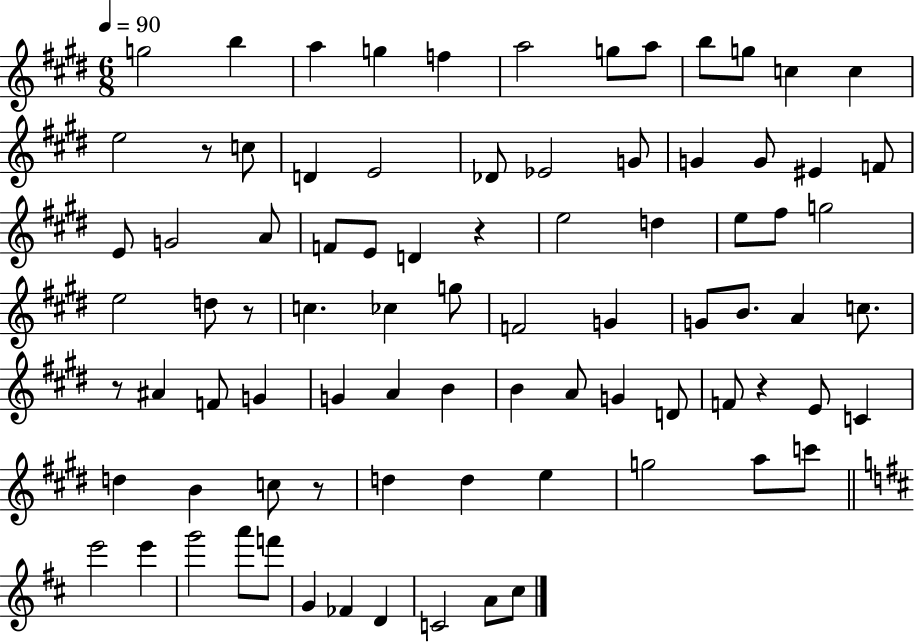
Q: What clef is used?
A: treble